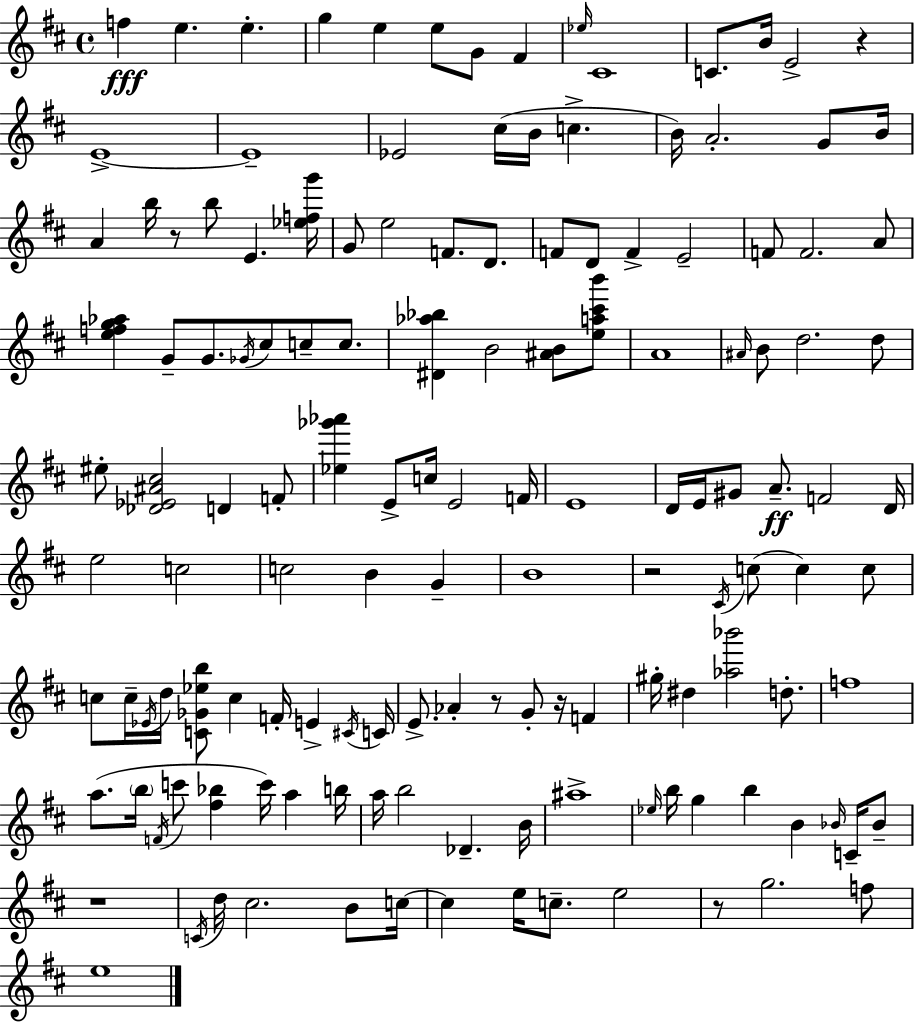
F5/q E5/q. E5/q. G5/q E5/q E5/e G4/e F#4/q {Eb5/s} C#4/w C4/e. B4/s E4/h R/q E4/w E4/w Eb4/h C#5/s B4/s C5/q. B4/s A4/h. G4/e B4/s A4/q B5/s R/e B5/e E4/q. [Eb5,F5,G6]/s G4/e E5/h F4/e. D4/e. F4/e D4/e F4/q E4/h F4/e F4/h. A4/e [E5,F5,G5,Ab5]/q G4/e G4/e. {Gb4/s} C#5/e C5/e C5/e. [D#4,Ab5,Bb5]/q B4/h [A#4,B4]/e [E5,A5,C#6,B6]/e A4/w {A#4/s} B4/e D5/h. D5/e E#5/e [Db4,Eb4,A#4,C#5]/h D4/q F4/e [Eb5,Gb6,Ab6]/q E4/e C5/s E4/h F4/s E4/w D4/s E4/s G#4/e A4/e. F4/h D4/s E5/h C5/h C5/h B4/q G4/q B4/w R/h {C#4/s} C5/e C5/q C5/e C5/e C5/s {Eb4/s} D5/s [C4,Gb4,Eb5,B5]/e C5/q F4/s E4/q {C#4/s} C4/s E4/e. Ab4/q R/e G4/e R/s F4/q G#5/s D#5/q [Ab5,Bb6]/h D5/e. F5/w A5/e. B5/s {F4/s} C6/e [F#5,Bb5]/q C6/s A5/q B5/s A5/s B5/h Db4/q. B4/s A#5/w {Eb5/s} B5/s G5/q B5/q B4/q {Bb4/s} C4/s Bb4/e R/w {C4/s} D5/s C#5/h. B4/e C5/s C5/q E5/s C5/e. E5/h R/e G5/h. F5/e E5/w